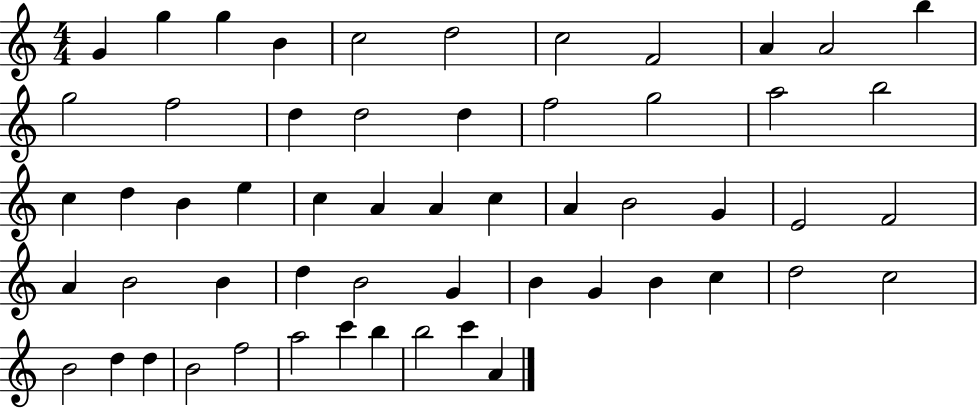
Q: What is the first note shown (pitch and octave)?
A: G4